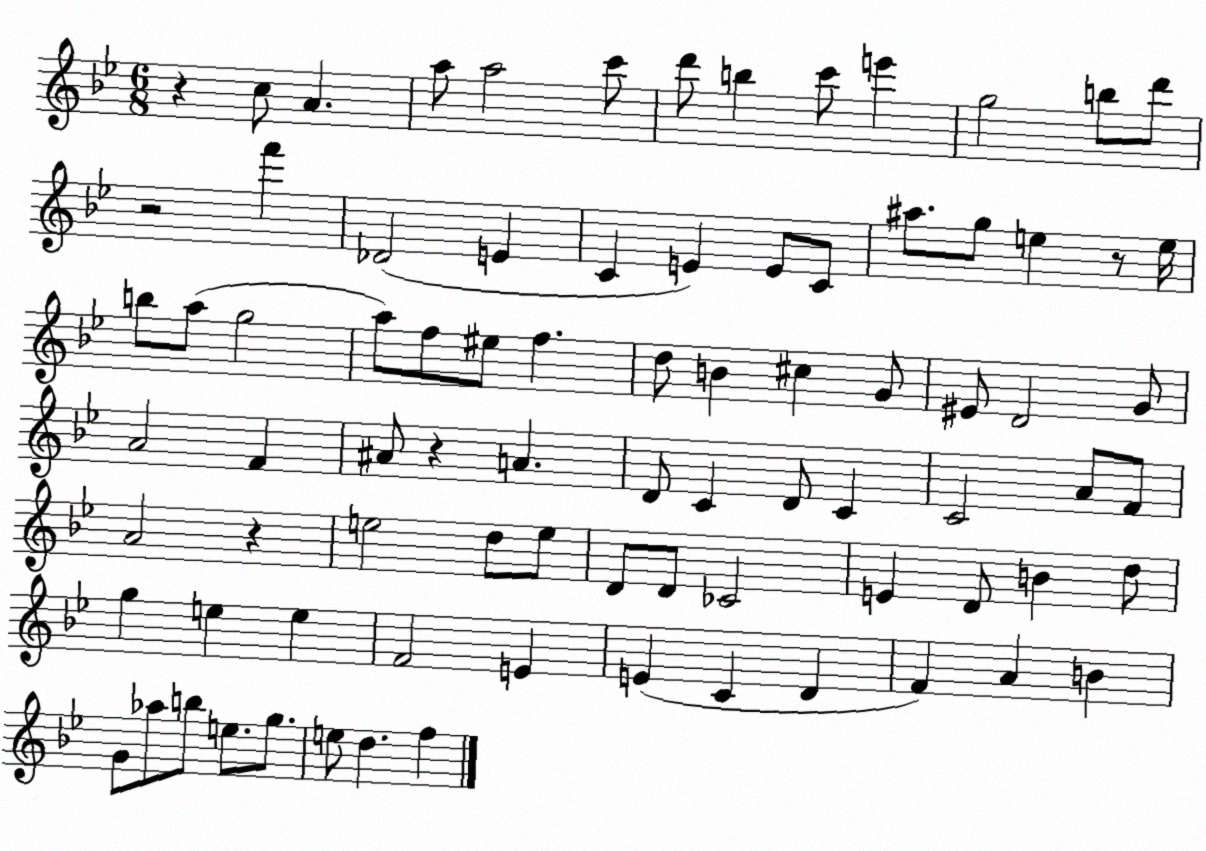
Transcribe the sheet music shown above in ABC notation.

X:1
T:
M:6/8
L:1/8
K:Bb
z2 c A3 | a a4 c' | d' =b2 c' =e'2 | g4 =b d' |
z4 f'2 | (_D4 =E2 | C2 =E2) =E C | ^a3/2 g =e2 z =e/2 |
=b (a g4 | a) f ^e f3 | d =B2 ^c2 G | ^E D4 G |
A4 F2 | ^A z2 =A3 | D C2 D C2 | C4 A F |
A4 z2 | =e4 d =e | D D _C4 | =E2 D =B2 d |
g2 =e2 =e2 | F4 =E2 | (=E2 C2 D2 | F2) A2 =B2 |
G _a =b =e3/2 g3/2 | =e d3 f2 |]